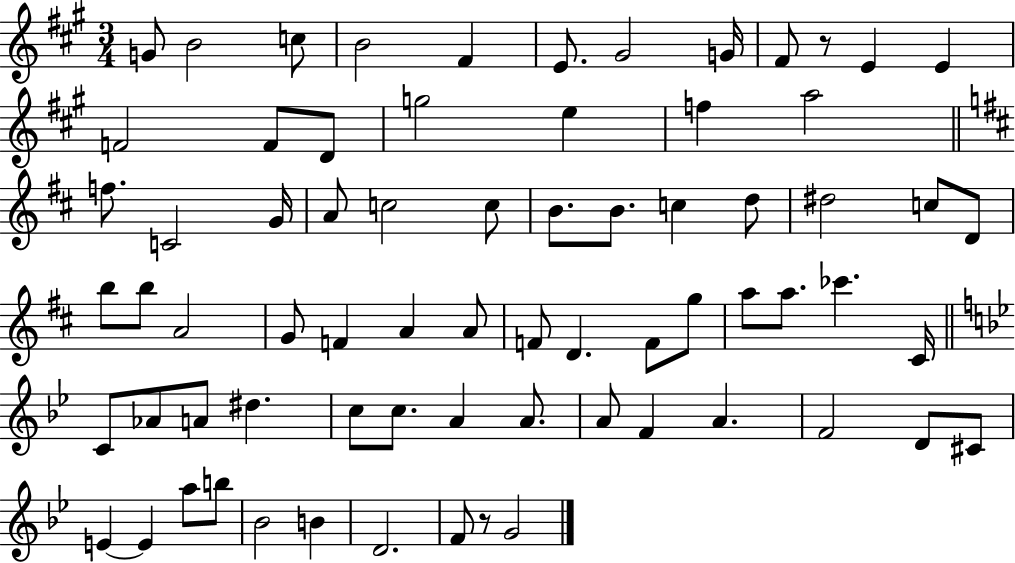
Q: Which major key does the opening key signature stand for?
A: A major